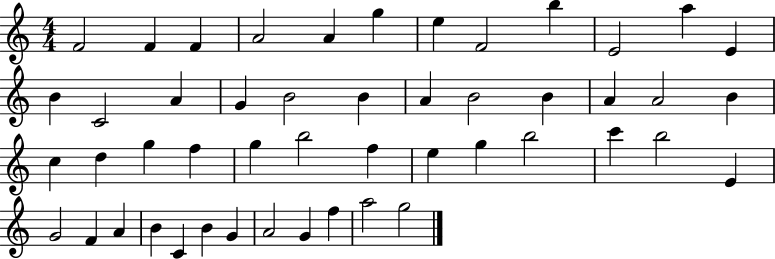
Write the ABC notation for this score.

X:1
T:
M:4/4
L:1/8
K:C
F4 F2 F2 | A4 A2 g2 | e2 F4 b2 | E4 a2 E2 |
B2 C4 A2 | G2 B4 B2 | A2 B4 B2 | A2 A4 B2 |
c2 d2 g2 f2 | g2 b4 f2 | e2 g2 b4 | c'2 b4 E2 |
G4 F2 A2 | B2 C2 B2 G2 | A4 G2 f2 | a4 g4 |]